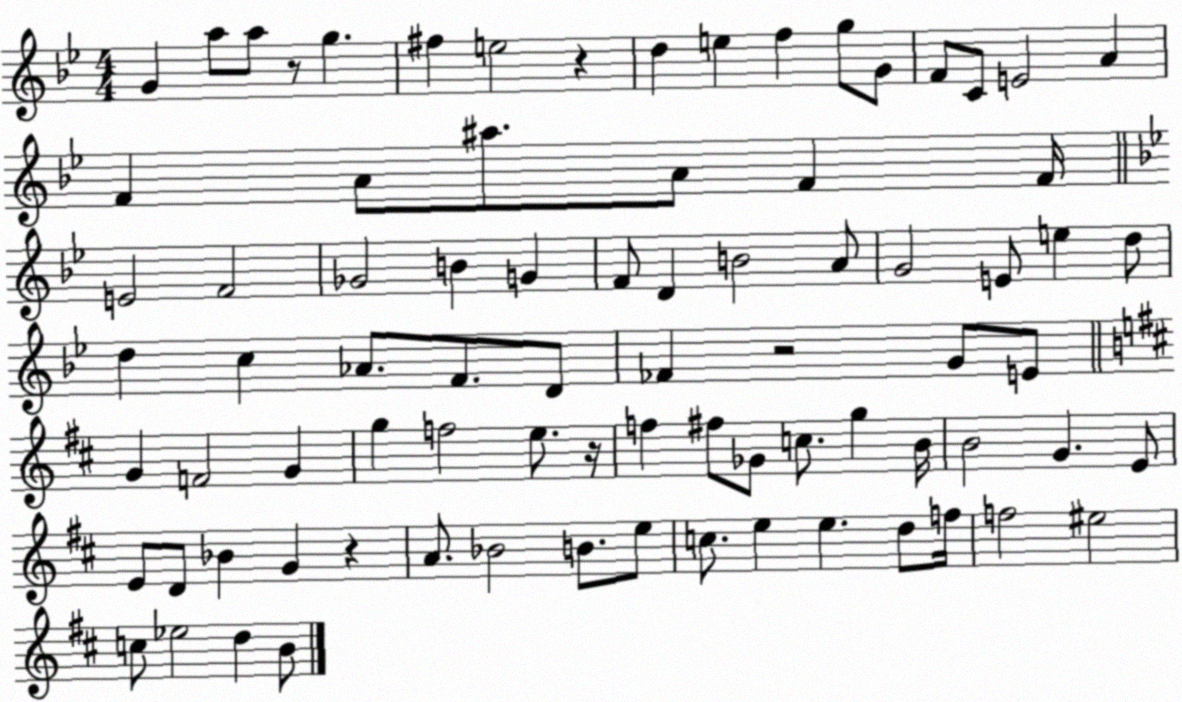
X:1
T:
M:4/4
L:1/8
K:Bb
G2 a a z g3 | ^f2 =e4 z2 | d2 =e2 f2 g G | F C =E4 A2 |
F2 A ^a3/2 =A F2 F/2 ||
K:Gm
=E4 F4 | _G4 =B2 =G2 | F D2 =B4 A | G4 =E =e2 d |
d2 c2 _A3/2 F3/2 D | _F2 z4 G =E ||
K:D
G2 =F4 G2 | g2 =f4 e3/2 z/2 | =f2 ^f _G =c3/2 =g2 B/2 | B4 G3 E |
E D _B2 G2 z2 | A3/2 _B4 =B3/2 e | =c3/2 e2 e3 d =f/2 | =f4 ^e4 |
=c _e4 d2 B |]